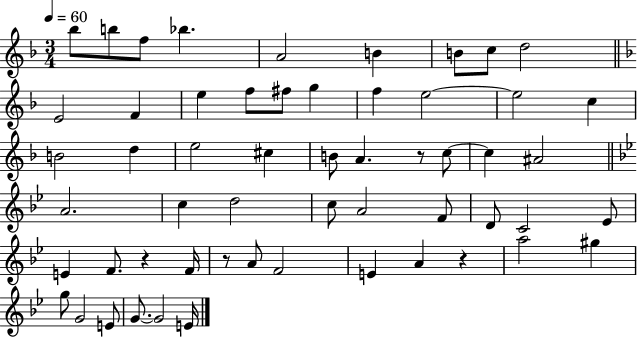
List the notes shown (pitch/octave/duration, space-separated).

Bb5/e B5/e F5/e Bb5/q. A4/h B4/q B4/e C5/e D5/h E4/h F4/q E5/q F5/e F#5/e G5/q F5/q E5/h E5/h C5/q B4/h D5/q E5/h C#5/q B4/e A4/q. R/e C5/e C5/q A#4/h A4/h. C5/q D5/h C5/e A4/h F4/e D4/e C4/h Eb4/e E4/q F4/e. R/q F4/s R/e A4/e F4/h E4/q A4/q R/q A5/h G#5/q G5/e G4/h E4/e G4/e. G4/h E4/s